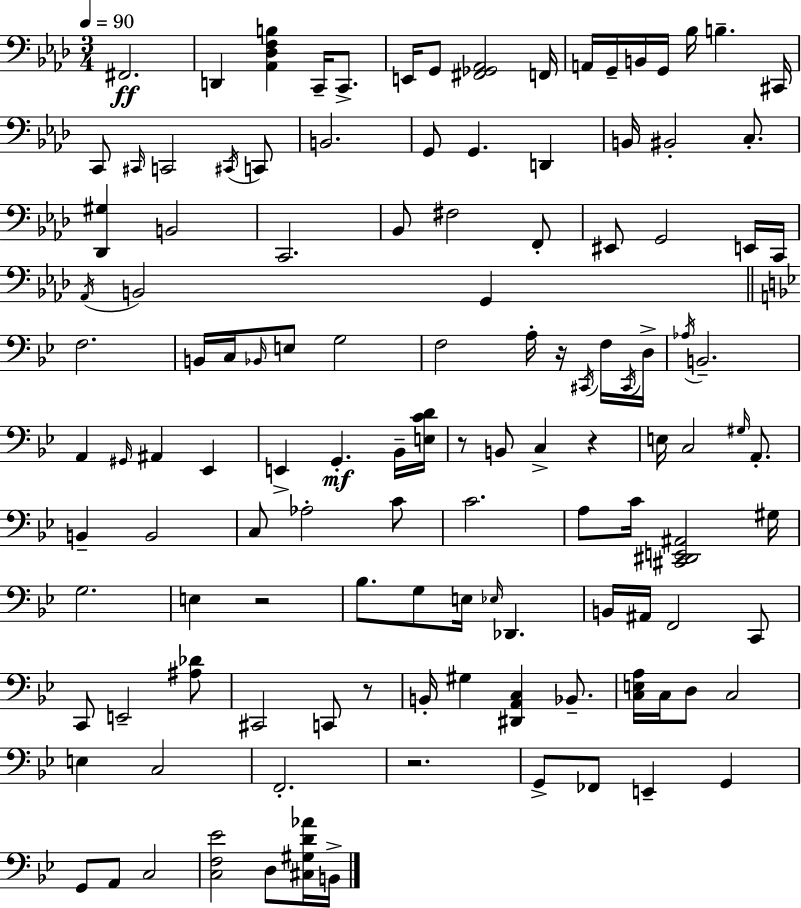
X:1
T:
M:3/4
L:1/8
Q:1/4=90
K:Fm clef=bass
!ff!^F,,6 | =D,,2 [A,,_D,F,=B,]2 !tenuto!C,,/2 !accent!C,,3/2 | =E,,/2 G,, [^F,,_G,,A,,]4 =F,,/2 | =A,,/2 !tenuto!G,,/2 =B,,/2 G,,/2 _B,/2 !tenuto!=B,3 ^C,,/2 |
C,, {^C,,/2} =C,,4 {/^C,,/2} =C,, | =B,,6 | G,, G,,3 =D,,2 | =B,,/2 .^B,,4 .C,3/2 |
[D,,^G,]2 =B,,4 | C,,6 | B,, ^F,4 .=F,, | ^E,, G,,4 =E,,/2 C,,/2 |
{/A,,/2} =B,,4 G,,2 ||
K:Bb clef=bass
F,6 | =B,,/2 C,/2 {_B,,/2} =E, G,4 | F,4 .A,/2 z/2 {/^C,,/2} F,/2 {/^C,,/2} !accent!D,/2 | {/_A,/2} !tenuto!=B,,6 |
A,,2 {^G,,/2} ^A,,2 E,,2 | !accent!=E,,2 !mf!.G,,3 !tenuto!B,,/2 [=E,CD]/2 | z =B,, !accent!C,2 z2 | =E,/2 C,4 {^G,/2} .A,,3/2 |
!tenuto!=B,,2 =B,,4 | C, ._A,4 C | C6 | A, C/2 [^C,,^D,,=E,,^A,,]4 ^G,/2 |
G,6 | =E,2 z4 | B,3/2 G, =E,/2 {_E,/2} _D,,3 | =B,,/2 ^A,,/2 F,,4 C,, |
C,, !tenuto!=E,,4 [^A,_D] | ^C,,4 =C,, z | .=B,,/2 ^G,2 [^D,,A,,C,]2 !tenuto!_B,,3/2 | [C,=E,A,]/2 C,/2 D, C,4 |
=E,2 C,4 | .F,,6 | z6 | !accent!G,, _F,, !tenuto!=E,,2 G,,2 |
G,, A,, C,4 | [C,F,E]4 D, [^C,^G,D_A]/2 !accent!=B,,/2 |]